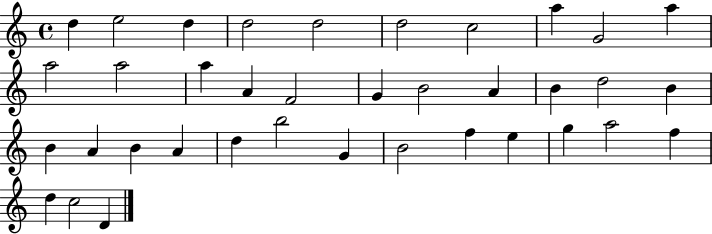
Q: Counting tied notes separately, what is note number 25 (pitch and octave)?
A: A4